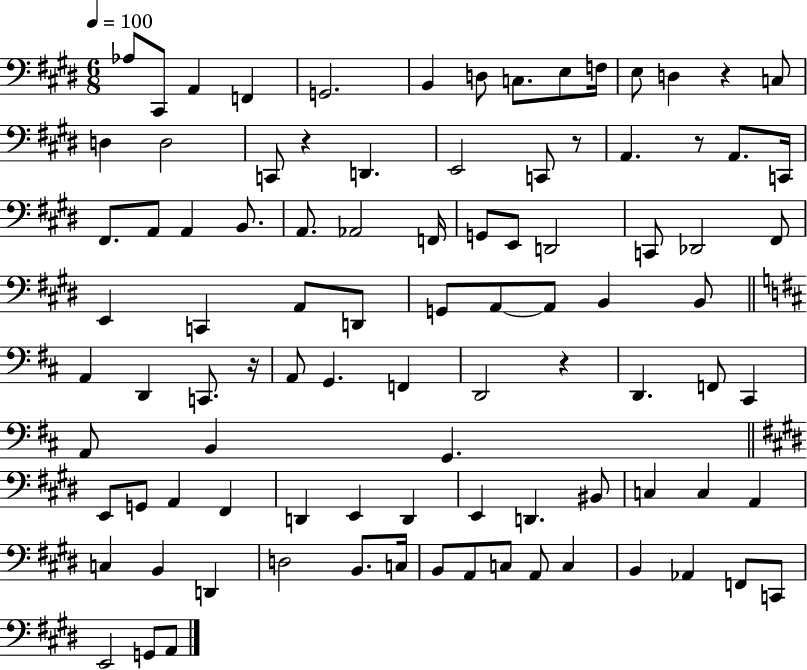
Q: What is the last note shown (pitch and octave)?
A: A2